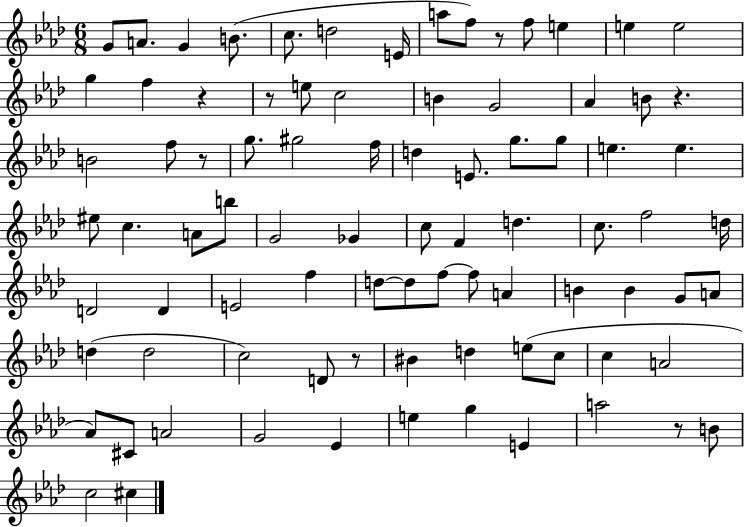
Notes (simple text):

G4/e A4/e. G4/q B4/e. C5/e. D5/h E4/s A5/e F5/e R/e F5/e E5/q E5/q E5/h G5/q F5/q R/q R/e E5/e C5/h B4/q G4/h Ab4/q B4/e R/q. B4/h F5/e R/e G5/e. G#5/h F5/s D5/q E4/e. G5/e. G5/e E5/q. E5/q. E#5/e C5/q. A4/e B5/e G4/h Gb4/q C5/e F4/q D5/q. C5/e. F5/h D5/s D4/h D4/q E4/h F5/q D5/e D5/e F5/e F5/e A4/q B4/q B4/q G4/e A4/e D5/q D5/h C5/h D4/e R/e B#4/q D5/q E5/e C5/e C5/q A4/h Ab4/e C#4/e A4/h G4/h Eb4/q E5/q G5/q E4/q A5/h R/e B4/e C5/h C#5/q